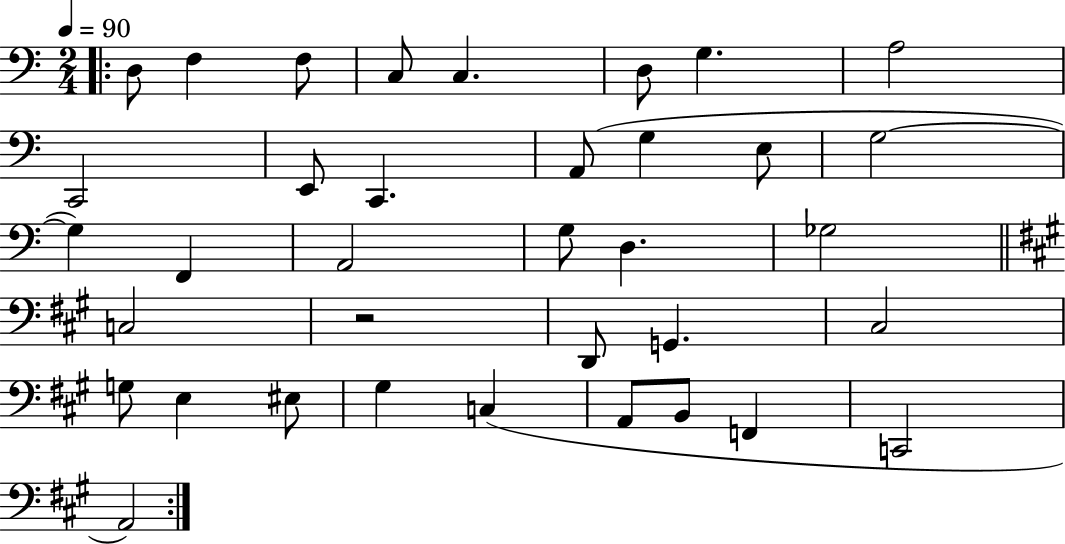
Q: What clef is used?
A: bass